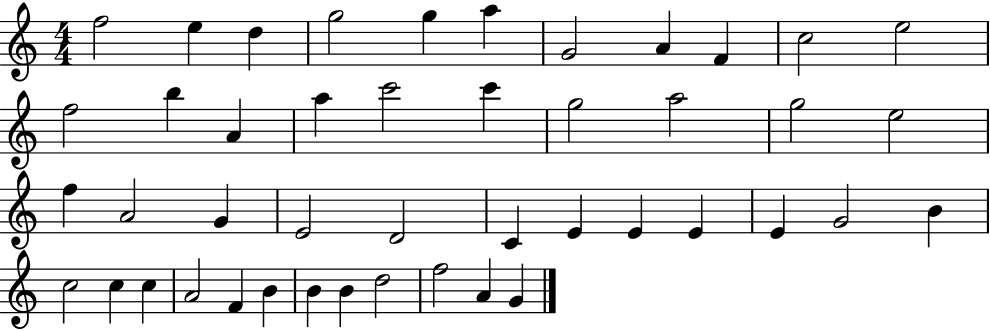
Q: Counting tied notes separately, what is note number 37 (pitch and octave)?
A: A4